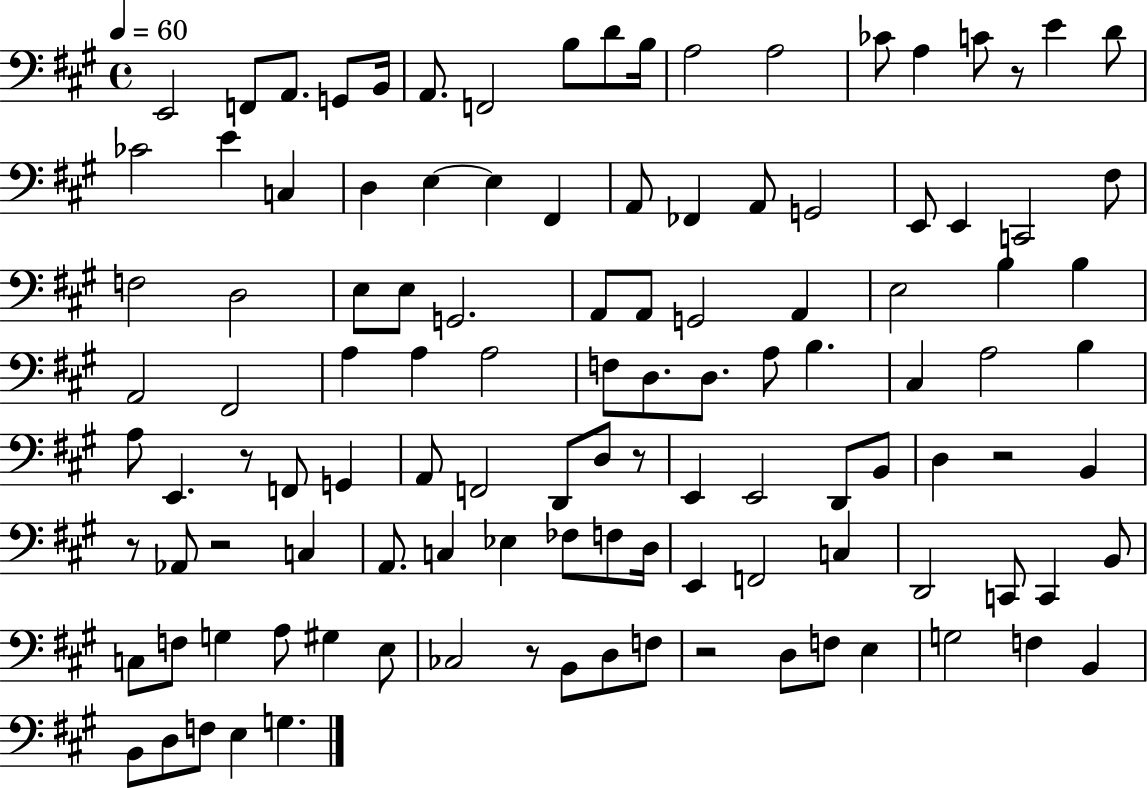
X:1
T:
M:C
L:1/8
Q:1/4=60
K:A clef=bass
E,,4 =F,, A,,3/2 =G,, B,,/2 | A,,3/2 =F,,4 B, D B,/2 | A,4 A,4 | _C A,2 =C z E2 D |
_C4 E2 =C,2 | D,2 E,2- E,2 F,,2 | A,, _F,,2 A,, =G,,4 | E,, E,,2 =C,,4 F, |
=F,4 D,4 | E, E, =G,,6 | A,, A,, =G,,4 A,,2 | E,4 B,2 B,2 |
A,,4 F,,4 | A,2 A,2 A,4 | =F, D,3/2 D,3/2 A, B,3 | C,2 A,4 B,2 |
A, E,,3 z =F,, =G,,2 | A,, =F,,4 D,, D, z | E,,2 E,,4 D,, B,, | D,2 z4 B,,2 |
z _A,, z4 =C,2 | A,,3/2 =C,2 _E,2 _F, =F, D,/2 | E,,2 =F,,4 =C,2 | D,,4 =C,, =C,,2 B,, |
=C, =F, =G,2 A, ^G,2 E, | _C,4 z B,, D, =F, | z4 D, =F, E,2 | =G,4 =F,2 B,,2 |
B,, D, =F, E,2 =G,3 |]